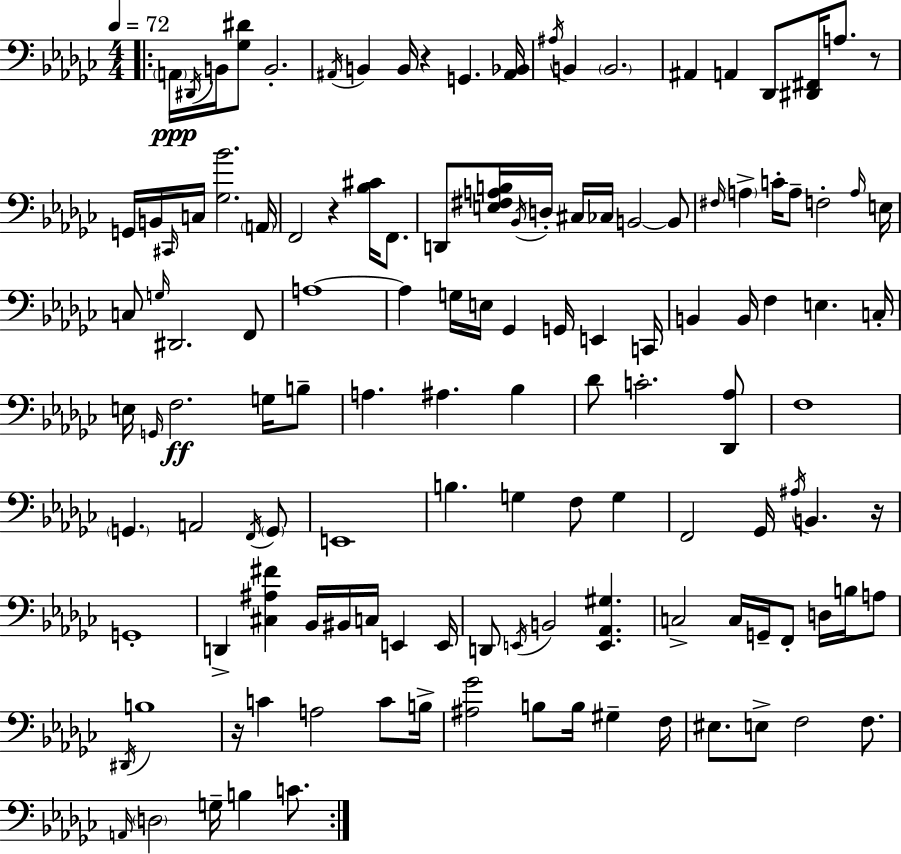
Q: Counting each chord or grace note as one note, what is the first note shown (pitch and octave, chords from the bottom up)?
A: A2